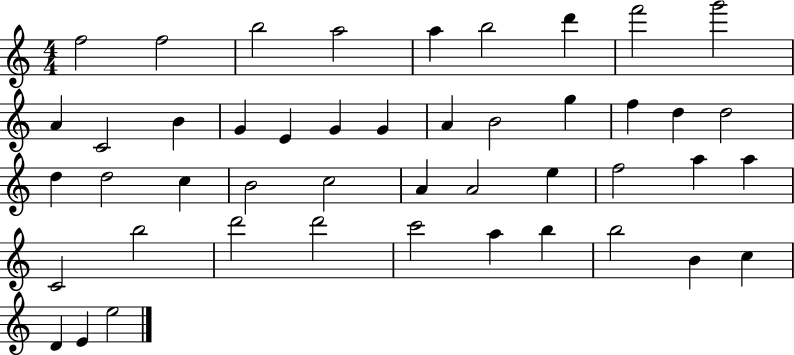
X:1
T:
M:4/4
L:1/8
K:C
f4 f4 | b4 a4 | a2 b4 d'2 | f'4 g'4 |
A2 C4 B2 | G2 E2 G2 G2 | A2 B4 g2 | f2 d2 d4 |
d2 d4 c2 | B4 c4 | A2 A4 e2 | f4 a2 a2 |
C4 b4 | d'4 d'4 | c'4 a2 b2 | b4 B2 c2 |
D2 E2 e4 |]